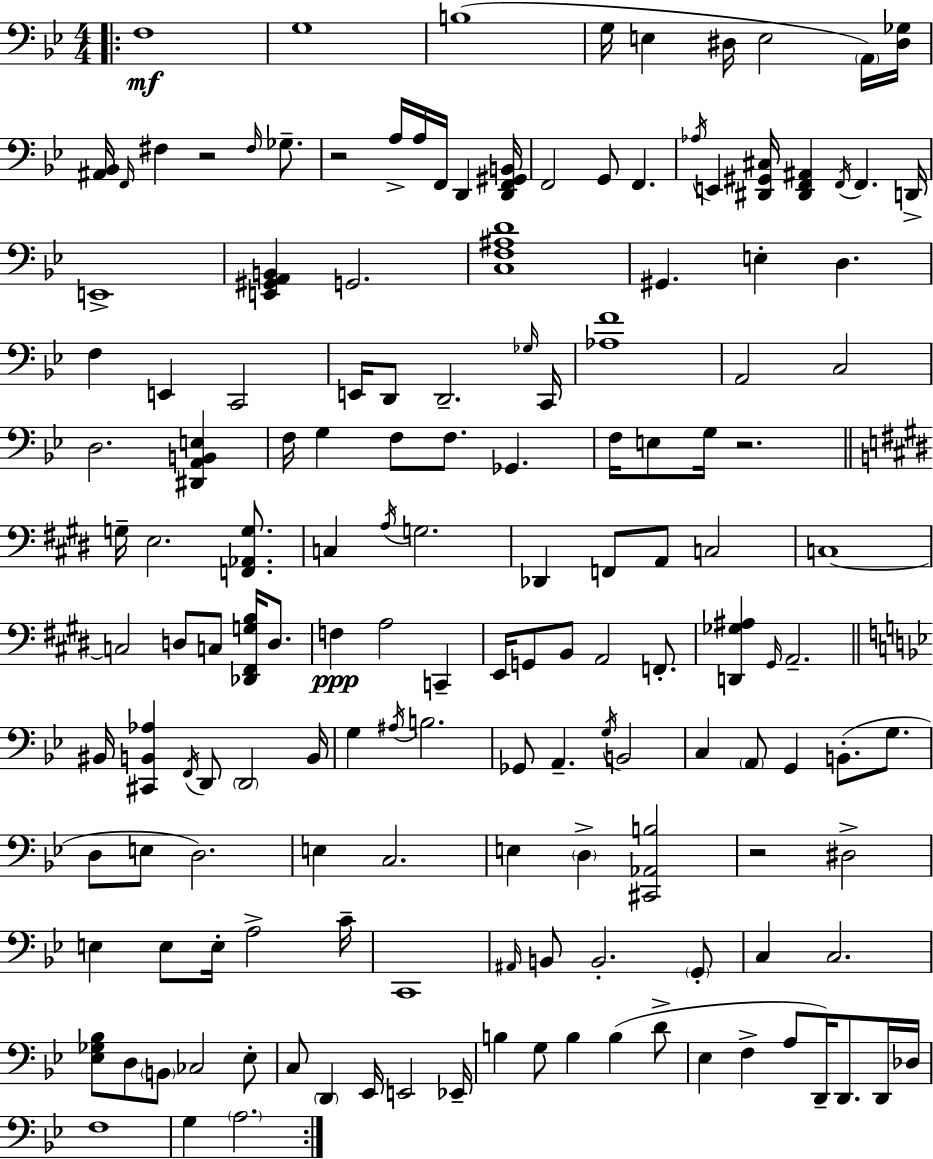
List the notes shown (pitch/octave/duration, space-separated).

F3/w G3/w B3/w G3/s E3/q D#3/s E3/h A2/s [D#3,Gb3]/s [A#2,Bb2]/s {F2/s} F#3/q R/h {F#3/s} Gb3/e. R/h A3/s A3/s F2/s D2/q [D2,F2,G#2,B2]/s F2/h G2/e F2/q. {Ab3/s} E2/q [D#2,G#2,C#3]/s [D#2,F2,A#2]/q {F2/s} F2/q. D2/s E2/w [E2,G#2,A2,B2]/q G2/h. [C3,F3,A#3,D4]/w G#2/q. E3/q D3/q. F3/q E2/q C2/h E2/s D2/e D2/h. {Gb3/s} C2/s [Ab3,F4]/w A2/h C3/h D3/h. [D#2,A2,B2,E3]/q F3/s G3/q F3/e F3/e. Gb2/q. F3/s E3/e G3/s R/h. G3/s E3/h. [F2,Ab2,G3]/e. C3/q {A3/s} G3/h. Db2/q F2/e A2/e C3/h C3/w C3/h D3/e C3/e [Db2,F#2,G3,B3]/s D3/e. F3/q A3/h C2/q E2/s G2/e B2/e A2/h F2/e. [D2,Gb3,A#3]/q {G#2/s} A2/h. B#2/s [C#2,B2,Ab3]/q {F2/s} D2/e D2/h B2/s G3/q {A#3/s} B3/h. Gb2/e A2/q. {G3/s} B2/h C3/q A2/e G2/q B2/e. G3/e. D3/e E3/e D3/h. E3/q C3/h. E3/q D3/q [C#2,Ab2,B3]/h R/h D#3/h E3/q E3/e E3/s A3/h C4/s C2/w {A#2/s} B2/e B2/h. G2/e C3/q C3/h. [Eb3,Gb3,Bb3]/e D3/e B2/e Cb3/h Eb3/e C3/e D2/q Eb2/s E2/h Eb2/s B3/q G3/e B3/q B3/q D4/e Eb3/q F3/q A3/e D2/s D2/e. D2/s Db3/s F3/w G3/q A3/h.